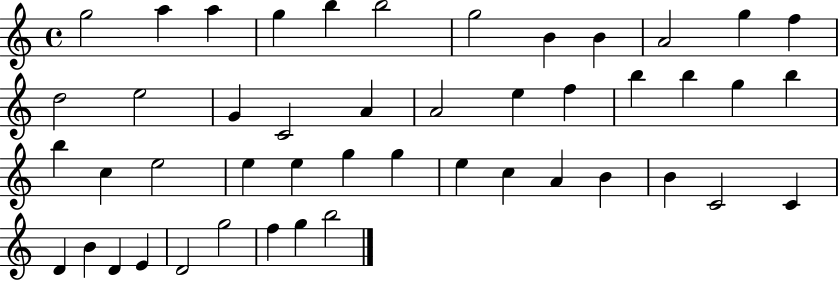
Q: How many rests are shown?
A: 0